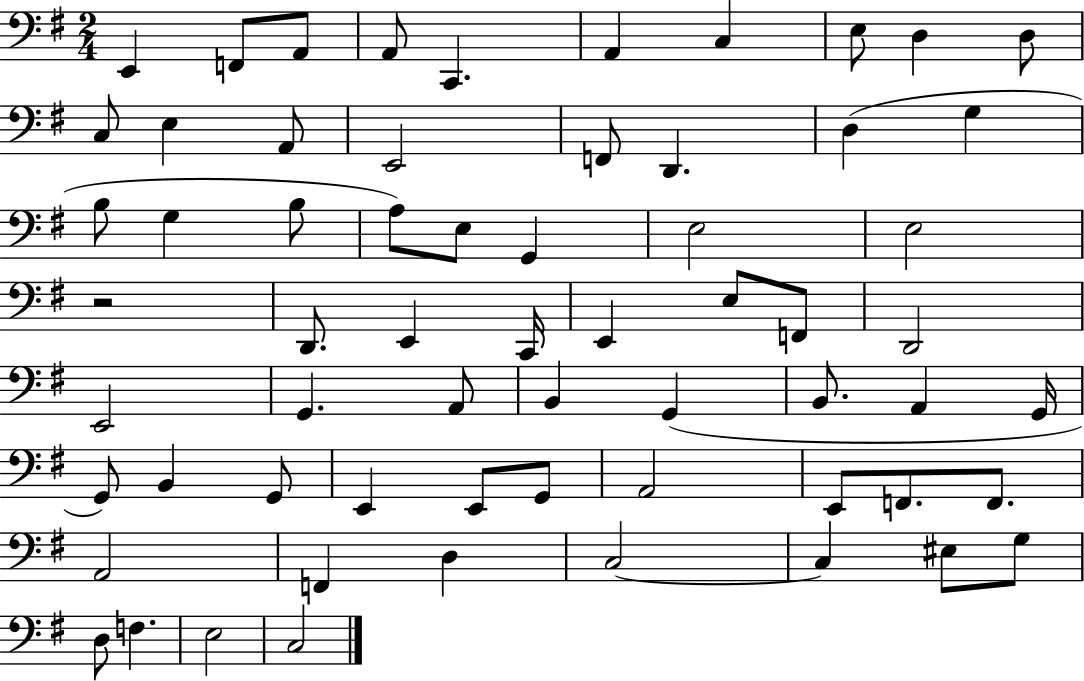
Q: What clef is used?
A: bass